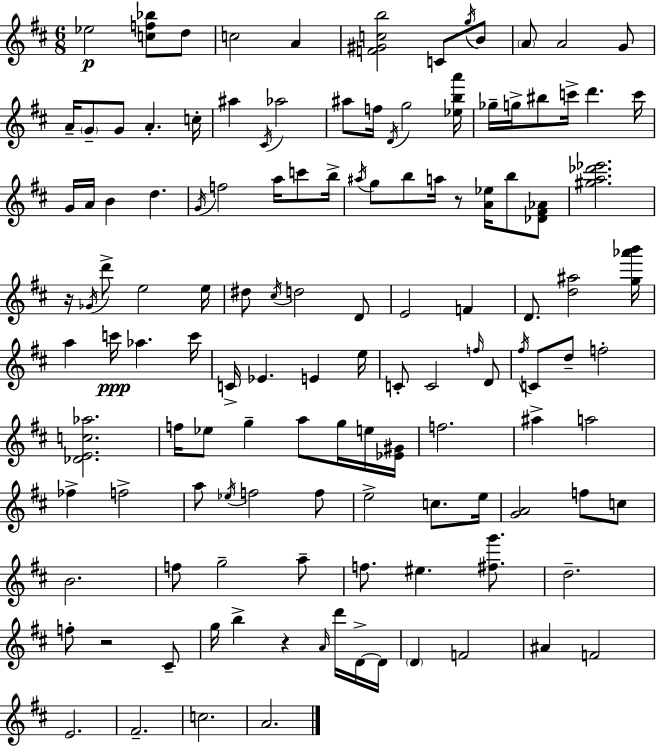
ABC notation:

X:1
T:
M:6/8
L:1/8
K:D
!p!_e4 [=c=f_b] d | =c4 A2 | [=F^G=cb]4 =C {/=g/2} B | A A4 G |
!tenuto!A/2 !tenuto!G G .A3 .=c/2 | ^a2 {/C/2} _a4 | ^a =f/2 {/D/2} g4 [_eb=a']/2 | !tenuto!_g/2 !accent!=g/2 ^b !accent!=c'/2 d'3 =c'/2 |
G/2 A/2 B2 d3 | {/G/2} =f4 a/2 =c' !accent!b/2 | {/^a/2} g b =a/2 z [=A_e]/2 b [_DF_A] | [^ga_d'_e']6 |
z/2 {/_G/2} !accent!d' e4 e/2 | ^d {/c/2} =d4 =D | E4 =F2 | D3/2 [d^a]4 [g_a'b']/2 |
a2 !ppp!=c'/2 _a3 =c'/2 | !accent!=C/2 _E3 =E2 =e/2 | .=C =C4 {=f/2} D | {/f/2} =C !tenuto!d .=f4 |
[_DE=c_a]6 | =f/2 _e !tenuto!g2 a g/2 =e/2 [_E^G]/2 | =f6 | !accent!^a2 =a4 |
!accent!_f2 !accent!=f4 | a {/_e/2} =f4 =f | !accent!e4 =c3/2 e/2 | [GA]4 =f =c |
B6 | =f !tenuto!g4 !tenuto!a | =f3/2 ^e3 [^fg']3/2 | !tenuto!d6 |
.=f z4 !tenuto!C | g/2 !accent!b2 z2 {A/2} d'/2 !accent!D/2- D/2 | D2 =F4 | ^A2 =F4 |
E6 | !tenuto!F6 | =c6 | A6 |]